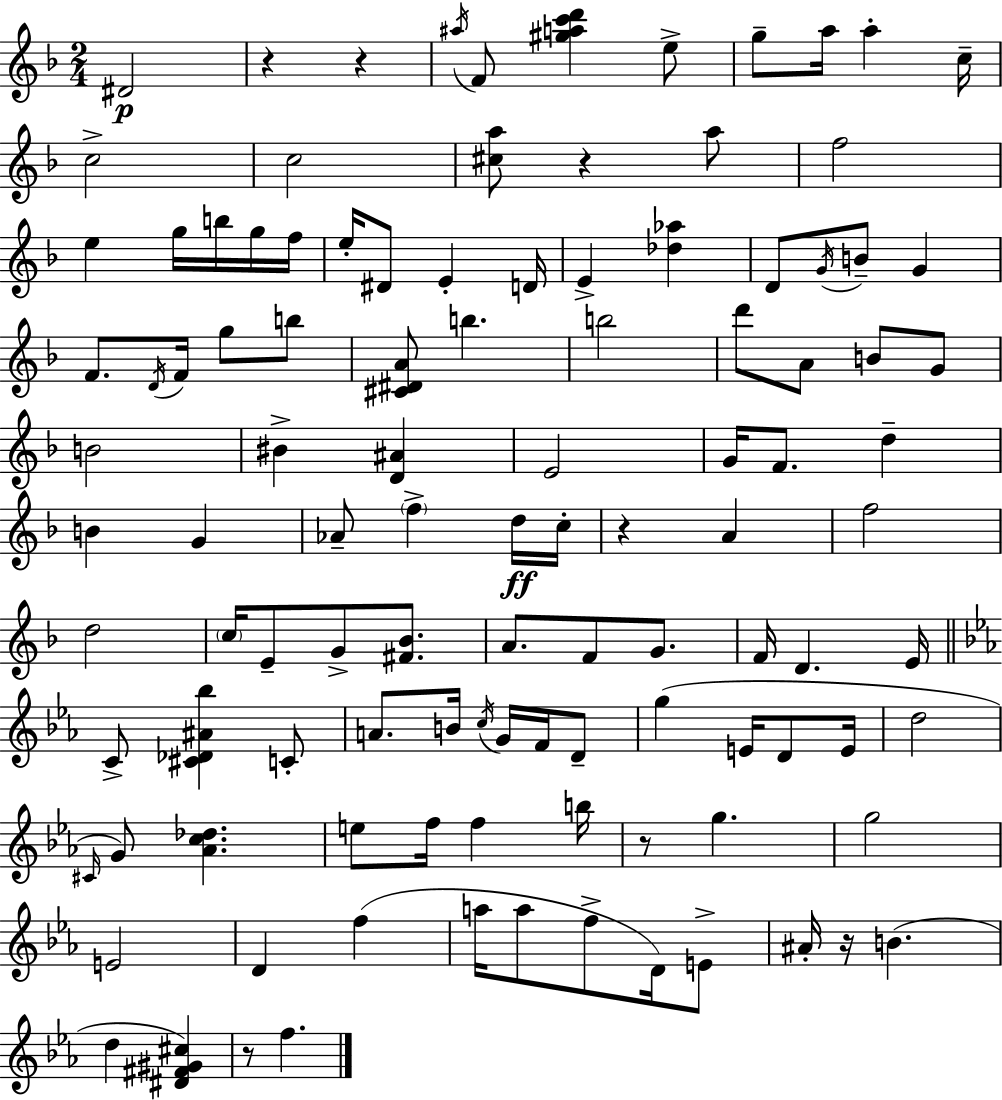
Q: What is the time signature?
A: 2/4